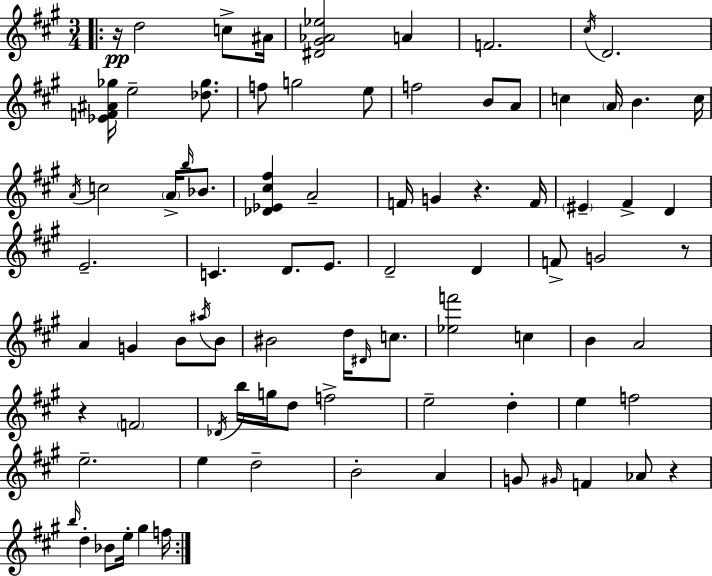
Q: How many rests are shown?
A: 5